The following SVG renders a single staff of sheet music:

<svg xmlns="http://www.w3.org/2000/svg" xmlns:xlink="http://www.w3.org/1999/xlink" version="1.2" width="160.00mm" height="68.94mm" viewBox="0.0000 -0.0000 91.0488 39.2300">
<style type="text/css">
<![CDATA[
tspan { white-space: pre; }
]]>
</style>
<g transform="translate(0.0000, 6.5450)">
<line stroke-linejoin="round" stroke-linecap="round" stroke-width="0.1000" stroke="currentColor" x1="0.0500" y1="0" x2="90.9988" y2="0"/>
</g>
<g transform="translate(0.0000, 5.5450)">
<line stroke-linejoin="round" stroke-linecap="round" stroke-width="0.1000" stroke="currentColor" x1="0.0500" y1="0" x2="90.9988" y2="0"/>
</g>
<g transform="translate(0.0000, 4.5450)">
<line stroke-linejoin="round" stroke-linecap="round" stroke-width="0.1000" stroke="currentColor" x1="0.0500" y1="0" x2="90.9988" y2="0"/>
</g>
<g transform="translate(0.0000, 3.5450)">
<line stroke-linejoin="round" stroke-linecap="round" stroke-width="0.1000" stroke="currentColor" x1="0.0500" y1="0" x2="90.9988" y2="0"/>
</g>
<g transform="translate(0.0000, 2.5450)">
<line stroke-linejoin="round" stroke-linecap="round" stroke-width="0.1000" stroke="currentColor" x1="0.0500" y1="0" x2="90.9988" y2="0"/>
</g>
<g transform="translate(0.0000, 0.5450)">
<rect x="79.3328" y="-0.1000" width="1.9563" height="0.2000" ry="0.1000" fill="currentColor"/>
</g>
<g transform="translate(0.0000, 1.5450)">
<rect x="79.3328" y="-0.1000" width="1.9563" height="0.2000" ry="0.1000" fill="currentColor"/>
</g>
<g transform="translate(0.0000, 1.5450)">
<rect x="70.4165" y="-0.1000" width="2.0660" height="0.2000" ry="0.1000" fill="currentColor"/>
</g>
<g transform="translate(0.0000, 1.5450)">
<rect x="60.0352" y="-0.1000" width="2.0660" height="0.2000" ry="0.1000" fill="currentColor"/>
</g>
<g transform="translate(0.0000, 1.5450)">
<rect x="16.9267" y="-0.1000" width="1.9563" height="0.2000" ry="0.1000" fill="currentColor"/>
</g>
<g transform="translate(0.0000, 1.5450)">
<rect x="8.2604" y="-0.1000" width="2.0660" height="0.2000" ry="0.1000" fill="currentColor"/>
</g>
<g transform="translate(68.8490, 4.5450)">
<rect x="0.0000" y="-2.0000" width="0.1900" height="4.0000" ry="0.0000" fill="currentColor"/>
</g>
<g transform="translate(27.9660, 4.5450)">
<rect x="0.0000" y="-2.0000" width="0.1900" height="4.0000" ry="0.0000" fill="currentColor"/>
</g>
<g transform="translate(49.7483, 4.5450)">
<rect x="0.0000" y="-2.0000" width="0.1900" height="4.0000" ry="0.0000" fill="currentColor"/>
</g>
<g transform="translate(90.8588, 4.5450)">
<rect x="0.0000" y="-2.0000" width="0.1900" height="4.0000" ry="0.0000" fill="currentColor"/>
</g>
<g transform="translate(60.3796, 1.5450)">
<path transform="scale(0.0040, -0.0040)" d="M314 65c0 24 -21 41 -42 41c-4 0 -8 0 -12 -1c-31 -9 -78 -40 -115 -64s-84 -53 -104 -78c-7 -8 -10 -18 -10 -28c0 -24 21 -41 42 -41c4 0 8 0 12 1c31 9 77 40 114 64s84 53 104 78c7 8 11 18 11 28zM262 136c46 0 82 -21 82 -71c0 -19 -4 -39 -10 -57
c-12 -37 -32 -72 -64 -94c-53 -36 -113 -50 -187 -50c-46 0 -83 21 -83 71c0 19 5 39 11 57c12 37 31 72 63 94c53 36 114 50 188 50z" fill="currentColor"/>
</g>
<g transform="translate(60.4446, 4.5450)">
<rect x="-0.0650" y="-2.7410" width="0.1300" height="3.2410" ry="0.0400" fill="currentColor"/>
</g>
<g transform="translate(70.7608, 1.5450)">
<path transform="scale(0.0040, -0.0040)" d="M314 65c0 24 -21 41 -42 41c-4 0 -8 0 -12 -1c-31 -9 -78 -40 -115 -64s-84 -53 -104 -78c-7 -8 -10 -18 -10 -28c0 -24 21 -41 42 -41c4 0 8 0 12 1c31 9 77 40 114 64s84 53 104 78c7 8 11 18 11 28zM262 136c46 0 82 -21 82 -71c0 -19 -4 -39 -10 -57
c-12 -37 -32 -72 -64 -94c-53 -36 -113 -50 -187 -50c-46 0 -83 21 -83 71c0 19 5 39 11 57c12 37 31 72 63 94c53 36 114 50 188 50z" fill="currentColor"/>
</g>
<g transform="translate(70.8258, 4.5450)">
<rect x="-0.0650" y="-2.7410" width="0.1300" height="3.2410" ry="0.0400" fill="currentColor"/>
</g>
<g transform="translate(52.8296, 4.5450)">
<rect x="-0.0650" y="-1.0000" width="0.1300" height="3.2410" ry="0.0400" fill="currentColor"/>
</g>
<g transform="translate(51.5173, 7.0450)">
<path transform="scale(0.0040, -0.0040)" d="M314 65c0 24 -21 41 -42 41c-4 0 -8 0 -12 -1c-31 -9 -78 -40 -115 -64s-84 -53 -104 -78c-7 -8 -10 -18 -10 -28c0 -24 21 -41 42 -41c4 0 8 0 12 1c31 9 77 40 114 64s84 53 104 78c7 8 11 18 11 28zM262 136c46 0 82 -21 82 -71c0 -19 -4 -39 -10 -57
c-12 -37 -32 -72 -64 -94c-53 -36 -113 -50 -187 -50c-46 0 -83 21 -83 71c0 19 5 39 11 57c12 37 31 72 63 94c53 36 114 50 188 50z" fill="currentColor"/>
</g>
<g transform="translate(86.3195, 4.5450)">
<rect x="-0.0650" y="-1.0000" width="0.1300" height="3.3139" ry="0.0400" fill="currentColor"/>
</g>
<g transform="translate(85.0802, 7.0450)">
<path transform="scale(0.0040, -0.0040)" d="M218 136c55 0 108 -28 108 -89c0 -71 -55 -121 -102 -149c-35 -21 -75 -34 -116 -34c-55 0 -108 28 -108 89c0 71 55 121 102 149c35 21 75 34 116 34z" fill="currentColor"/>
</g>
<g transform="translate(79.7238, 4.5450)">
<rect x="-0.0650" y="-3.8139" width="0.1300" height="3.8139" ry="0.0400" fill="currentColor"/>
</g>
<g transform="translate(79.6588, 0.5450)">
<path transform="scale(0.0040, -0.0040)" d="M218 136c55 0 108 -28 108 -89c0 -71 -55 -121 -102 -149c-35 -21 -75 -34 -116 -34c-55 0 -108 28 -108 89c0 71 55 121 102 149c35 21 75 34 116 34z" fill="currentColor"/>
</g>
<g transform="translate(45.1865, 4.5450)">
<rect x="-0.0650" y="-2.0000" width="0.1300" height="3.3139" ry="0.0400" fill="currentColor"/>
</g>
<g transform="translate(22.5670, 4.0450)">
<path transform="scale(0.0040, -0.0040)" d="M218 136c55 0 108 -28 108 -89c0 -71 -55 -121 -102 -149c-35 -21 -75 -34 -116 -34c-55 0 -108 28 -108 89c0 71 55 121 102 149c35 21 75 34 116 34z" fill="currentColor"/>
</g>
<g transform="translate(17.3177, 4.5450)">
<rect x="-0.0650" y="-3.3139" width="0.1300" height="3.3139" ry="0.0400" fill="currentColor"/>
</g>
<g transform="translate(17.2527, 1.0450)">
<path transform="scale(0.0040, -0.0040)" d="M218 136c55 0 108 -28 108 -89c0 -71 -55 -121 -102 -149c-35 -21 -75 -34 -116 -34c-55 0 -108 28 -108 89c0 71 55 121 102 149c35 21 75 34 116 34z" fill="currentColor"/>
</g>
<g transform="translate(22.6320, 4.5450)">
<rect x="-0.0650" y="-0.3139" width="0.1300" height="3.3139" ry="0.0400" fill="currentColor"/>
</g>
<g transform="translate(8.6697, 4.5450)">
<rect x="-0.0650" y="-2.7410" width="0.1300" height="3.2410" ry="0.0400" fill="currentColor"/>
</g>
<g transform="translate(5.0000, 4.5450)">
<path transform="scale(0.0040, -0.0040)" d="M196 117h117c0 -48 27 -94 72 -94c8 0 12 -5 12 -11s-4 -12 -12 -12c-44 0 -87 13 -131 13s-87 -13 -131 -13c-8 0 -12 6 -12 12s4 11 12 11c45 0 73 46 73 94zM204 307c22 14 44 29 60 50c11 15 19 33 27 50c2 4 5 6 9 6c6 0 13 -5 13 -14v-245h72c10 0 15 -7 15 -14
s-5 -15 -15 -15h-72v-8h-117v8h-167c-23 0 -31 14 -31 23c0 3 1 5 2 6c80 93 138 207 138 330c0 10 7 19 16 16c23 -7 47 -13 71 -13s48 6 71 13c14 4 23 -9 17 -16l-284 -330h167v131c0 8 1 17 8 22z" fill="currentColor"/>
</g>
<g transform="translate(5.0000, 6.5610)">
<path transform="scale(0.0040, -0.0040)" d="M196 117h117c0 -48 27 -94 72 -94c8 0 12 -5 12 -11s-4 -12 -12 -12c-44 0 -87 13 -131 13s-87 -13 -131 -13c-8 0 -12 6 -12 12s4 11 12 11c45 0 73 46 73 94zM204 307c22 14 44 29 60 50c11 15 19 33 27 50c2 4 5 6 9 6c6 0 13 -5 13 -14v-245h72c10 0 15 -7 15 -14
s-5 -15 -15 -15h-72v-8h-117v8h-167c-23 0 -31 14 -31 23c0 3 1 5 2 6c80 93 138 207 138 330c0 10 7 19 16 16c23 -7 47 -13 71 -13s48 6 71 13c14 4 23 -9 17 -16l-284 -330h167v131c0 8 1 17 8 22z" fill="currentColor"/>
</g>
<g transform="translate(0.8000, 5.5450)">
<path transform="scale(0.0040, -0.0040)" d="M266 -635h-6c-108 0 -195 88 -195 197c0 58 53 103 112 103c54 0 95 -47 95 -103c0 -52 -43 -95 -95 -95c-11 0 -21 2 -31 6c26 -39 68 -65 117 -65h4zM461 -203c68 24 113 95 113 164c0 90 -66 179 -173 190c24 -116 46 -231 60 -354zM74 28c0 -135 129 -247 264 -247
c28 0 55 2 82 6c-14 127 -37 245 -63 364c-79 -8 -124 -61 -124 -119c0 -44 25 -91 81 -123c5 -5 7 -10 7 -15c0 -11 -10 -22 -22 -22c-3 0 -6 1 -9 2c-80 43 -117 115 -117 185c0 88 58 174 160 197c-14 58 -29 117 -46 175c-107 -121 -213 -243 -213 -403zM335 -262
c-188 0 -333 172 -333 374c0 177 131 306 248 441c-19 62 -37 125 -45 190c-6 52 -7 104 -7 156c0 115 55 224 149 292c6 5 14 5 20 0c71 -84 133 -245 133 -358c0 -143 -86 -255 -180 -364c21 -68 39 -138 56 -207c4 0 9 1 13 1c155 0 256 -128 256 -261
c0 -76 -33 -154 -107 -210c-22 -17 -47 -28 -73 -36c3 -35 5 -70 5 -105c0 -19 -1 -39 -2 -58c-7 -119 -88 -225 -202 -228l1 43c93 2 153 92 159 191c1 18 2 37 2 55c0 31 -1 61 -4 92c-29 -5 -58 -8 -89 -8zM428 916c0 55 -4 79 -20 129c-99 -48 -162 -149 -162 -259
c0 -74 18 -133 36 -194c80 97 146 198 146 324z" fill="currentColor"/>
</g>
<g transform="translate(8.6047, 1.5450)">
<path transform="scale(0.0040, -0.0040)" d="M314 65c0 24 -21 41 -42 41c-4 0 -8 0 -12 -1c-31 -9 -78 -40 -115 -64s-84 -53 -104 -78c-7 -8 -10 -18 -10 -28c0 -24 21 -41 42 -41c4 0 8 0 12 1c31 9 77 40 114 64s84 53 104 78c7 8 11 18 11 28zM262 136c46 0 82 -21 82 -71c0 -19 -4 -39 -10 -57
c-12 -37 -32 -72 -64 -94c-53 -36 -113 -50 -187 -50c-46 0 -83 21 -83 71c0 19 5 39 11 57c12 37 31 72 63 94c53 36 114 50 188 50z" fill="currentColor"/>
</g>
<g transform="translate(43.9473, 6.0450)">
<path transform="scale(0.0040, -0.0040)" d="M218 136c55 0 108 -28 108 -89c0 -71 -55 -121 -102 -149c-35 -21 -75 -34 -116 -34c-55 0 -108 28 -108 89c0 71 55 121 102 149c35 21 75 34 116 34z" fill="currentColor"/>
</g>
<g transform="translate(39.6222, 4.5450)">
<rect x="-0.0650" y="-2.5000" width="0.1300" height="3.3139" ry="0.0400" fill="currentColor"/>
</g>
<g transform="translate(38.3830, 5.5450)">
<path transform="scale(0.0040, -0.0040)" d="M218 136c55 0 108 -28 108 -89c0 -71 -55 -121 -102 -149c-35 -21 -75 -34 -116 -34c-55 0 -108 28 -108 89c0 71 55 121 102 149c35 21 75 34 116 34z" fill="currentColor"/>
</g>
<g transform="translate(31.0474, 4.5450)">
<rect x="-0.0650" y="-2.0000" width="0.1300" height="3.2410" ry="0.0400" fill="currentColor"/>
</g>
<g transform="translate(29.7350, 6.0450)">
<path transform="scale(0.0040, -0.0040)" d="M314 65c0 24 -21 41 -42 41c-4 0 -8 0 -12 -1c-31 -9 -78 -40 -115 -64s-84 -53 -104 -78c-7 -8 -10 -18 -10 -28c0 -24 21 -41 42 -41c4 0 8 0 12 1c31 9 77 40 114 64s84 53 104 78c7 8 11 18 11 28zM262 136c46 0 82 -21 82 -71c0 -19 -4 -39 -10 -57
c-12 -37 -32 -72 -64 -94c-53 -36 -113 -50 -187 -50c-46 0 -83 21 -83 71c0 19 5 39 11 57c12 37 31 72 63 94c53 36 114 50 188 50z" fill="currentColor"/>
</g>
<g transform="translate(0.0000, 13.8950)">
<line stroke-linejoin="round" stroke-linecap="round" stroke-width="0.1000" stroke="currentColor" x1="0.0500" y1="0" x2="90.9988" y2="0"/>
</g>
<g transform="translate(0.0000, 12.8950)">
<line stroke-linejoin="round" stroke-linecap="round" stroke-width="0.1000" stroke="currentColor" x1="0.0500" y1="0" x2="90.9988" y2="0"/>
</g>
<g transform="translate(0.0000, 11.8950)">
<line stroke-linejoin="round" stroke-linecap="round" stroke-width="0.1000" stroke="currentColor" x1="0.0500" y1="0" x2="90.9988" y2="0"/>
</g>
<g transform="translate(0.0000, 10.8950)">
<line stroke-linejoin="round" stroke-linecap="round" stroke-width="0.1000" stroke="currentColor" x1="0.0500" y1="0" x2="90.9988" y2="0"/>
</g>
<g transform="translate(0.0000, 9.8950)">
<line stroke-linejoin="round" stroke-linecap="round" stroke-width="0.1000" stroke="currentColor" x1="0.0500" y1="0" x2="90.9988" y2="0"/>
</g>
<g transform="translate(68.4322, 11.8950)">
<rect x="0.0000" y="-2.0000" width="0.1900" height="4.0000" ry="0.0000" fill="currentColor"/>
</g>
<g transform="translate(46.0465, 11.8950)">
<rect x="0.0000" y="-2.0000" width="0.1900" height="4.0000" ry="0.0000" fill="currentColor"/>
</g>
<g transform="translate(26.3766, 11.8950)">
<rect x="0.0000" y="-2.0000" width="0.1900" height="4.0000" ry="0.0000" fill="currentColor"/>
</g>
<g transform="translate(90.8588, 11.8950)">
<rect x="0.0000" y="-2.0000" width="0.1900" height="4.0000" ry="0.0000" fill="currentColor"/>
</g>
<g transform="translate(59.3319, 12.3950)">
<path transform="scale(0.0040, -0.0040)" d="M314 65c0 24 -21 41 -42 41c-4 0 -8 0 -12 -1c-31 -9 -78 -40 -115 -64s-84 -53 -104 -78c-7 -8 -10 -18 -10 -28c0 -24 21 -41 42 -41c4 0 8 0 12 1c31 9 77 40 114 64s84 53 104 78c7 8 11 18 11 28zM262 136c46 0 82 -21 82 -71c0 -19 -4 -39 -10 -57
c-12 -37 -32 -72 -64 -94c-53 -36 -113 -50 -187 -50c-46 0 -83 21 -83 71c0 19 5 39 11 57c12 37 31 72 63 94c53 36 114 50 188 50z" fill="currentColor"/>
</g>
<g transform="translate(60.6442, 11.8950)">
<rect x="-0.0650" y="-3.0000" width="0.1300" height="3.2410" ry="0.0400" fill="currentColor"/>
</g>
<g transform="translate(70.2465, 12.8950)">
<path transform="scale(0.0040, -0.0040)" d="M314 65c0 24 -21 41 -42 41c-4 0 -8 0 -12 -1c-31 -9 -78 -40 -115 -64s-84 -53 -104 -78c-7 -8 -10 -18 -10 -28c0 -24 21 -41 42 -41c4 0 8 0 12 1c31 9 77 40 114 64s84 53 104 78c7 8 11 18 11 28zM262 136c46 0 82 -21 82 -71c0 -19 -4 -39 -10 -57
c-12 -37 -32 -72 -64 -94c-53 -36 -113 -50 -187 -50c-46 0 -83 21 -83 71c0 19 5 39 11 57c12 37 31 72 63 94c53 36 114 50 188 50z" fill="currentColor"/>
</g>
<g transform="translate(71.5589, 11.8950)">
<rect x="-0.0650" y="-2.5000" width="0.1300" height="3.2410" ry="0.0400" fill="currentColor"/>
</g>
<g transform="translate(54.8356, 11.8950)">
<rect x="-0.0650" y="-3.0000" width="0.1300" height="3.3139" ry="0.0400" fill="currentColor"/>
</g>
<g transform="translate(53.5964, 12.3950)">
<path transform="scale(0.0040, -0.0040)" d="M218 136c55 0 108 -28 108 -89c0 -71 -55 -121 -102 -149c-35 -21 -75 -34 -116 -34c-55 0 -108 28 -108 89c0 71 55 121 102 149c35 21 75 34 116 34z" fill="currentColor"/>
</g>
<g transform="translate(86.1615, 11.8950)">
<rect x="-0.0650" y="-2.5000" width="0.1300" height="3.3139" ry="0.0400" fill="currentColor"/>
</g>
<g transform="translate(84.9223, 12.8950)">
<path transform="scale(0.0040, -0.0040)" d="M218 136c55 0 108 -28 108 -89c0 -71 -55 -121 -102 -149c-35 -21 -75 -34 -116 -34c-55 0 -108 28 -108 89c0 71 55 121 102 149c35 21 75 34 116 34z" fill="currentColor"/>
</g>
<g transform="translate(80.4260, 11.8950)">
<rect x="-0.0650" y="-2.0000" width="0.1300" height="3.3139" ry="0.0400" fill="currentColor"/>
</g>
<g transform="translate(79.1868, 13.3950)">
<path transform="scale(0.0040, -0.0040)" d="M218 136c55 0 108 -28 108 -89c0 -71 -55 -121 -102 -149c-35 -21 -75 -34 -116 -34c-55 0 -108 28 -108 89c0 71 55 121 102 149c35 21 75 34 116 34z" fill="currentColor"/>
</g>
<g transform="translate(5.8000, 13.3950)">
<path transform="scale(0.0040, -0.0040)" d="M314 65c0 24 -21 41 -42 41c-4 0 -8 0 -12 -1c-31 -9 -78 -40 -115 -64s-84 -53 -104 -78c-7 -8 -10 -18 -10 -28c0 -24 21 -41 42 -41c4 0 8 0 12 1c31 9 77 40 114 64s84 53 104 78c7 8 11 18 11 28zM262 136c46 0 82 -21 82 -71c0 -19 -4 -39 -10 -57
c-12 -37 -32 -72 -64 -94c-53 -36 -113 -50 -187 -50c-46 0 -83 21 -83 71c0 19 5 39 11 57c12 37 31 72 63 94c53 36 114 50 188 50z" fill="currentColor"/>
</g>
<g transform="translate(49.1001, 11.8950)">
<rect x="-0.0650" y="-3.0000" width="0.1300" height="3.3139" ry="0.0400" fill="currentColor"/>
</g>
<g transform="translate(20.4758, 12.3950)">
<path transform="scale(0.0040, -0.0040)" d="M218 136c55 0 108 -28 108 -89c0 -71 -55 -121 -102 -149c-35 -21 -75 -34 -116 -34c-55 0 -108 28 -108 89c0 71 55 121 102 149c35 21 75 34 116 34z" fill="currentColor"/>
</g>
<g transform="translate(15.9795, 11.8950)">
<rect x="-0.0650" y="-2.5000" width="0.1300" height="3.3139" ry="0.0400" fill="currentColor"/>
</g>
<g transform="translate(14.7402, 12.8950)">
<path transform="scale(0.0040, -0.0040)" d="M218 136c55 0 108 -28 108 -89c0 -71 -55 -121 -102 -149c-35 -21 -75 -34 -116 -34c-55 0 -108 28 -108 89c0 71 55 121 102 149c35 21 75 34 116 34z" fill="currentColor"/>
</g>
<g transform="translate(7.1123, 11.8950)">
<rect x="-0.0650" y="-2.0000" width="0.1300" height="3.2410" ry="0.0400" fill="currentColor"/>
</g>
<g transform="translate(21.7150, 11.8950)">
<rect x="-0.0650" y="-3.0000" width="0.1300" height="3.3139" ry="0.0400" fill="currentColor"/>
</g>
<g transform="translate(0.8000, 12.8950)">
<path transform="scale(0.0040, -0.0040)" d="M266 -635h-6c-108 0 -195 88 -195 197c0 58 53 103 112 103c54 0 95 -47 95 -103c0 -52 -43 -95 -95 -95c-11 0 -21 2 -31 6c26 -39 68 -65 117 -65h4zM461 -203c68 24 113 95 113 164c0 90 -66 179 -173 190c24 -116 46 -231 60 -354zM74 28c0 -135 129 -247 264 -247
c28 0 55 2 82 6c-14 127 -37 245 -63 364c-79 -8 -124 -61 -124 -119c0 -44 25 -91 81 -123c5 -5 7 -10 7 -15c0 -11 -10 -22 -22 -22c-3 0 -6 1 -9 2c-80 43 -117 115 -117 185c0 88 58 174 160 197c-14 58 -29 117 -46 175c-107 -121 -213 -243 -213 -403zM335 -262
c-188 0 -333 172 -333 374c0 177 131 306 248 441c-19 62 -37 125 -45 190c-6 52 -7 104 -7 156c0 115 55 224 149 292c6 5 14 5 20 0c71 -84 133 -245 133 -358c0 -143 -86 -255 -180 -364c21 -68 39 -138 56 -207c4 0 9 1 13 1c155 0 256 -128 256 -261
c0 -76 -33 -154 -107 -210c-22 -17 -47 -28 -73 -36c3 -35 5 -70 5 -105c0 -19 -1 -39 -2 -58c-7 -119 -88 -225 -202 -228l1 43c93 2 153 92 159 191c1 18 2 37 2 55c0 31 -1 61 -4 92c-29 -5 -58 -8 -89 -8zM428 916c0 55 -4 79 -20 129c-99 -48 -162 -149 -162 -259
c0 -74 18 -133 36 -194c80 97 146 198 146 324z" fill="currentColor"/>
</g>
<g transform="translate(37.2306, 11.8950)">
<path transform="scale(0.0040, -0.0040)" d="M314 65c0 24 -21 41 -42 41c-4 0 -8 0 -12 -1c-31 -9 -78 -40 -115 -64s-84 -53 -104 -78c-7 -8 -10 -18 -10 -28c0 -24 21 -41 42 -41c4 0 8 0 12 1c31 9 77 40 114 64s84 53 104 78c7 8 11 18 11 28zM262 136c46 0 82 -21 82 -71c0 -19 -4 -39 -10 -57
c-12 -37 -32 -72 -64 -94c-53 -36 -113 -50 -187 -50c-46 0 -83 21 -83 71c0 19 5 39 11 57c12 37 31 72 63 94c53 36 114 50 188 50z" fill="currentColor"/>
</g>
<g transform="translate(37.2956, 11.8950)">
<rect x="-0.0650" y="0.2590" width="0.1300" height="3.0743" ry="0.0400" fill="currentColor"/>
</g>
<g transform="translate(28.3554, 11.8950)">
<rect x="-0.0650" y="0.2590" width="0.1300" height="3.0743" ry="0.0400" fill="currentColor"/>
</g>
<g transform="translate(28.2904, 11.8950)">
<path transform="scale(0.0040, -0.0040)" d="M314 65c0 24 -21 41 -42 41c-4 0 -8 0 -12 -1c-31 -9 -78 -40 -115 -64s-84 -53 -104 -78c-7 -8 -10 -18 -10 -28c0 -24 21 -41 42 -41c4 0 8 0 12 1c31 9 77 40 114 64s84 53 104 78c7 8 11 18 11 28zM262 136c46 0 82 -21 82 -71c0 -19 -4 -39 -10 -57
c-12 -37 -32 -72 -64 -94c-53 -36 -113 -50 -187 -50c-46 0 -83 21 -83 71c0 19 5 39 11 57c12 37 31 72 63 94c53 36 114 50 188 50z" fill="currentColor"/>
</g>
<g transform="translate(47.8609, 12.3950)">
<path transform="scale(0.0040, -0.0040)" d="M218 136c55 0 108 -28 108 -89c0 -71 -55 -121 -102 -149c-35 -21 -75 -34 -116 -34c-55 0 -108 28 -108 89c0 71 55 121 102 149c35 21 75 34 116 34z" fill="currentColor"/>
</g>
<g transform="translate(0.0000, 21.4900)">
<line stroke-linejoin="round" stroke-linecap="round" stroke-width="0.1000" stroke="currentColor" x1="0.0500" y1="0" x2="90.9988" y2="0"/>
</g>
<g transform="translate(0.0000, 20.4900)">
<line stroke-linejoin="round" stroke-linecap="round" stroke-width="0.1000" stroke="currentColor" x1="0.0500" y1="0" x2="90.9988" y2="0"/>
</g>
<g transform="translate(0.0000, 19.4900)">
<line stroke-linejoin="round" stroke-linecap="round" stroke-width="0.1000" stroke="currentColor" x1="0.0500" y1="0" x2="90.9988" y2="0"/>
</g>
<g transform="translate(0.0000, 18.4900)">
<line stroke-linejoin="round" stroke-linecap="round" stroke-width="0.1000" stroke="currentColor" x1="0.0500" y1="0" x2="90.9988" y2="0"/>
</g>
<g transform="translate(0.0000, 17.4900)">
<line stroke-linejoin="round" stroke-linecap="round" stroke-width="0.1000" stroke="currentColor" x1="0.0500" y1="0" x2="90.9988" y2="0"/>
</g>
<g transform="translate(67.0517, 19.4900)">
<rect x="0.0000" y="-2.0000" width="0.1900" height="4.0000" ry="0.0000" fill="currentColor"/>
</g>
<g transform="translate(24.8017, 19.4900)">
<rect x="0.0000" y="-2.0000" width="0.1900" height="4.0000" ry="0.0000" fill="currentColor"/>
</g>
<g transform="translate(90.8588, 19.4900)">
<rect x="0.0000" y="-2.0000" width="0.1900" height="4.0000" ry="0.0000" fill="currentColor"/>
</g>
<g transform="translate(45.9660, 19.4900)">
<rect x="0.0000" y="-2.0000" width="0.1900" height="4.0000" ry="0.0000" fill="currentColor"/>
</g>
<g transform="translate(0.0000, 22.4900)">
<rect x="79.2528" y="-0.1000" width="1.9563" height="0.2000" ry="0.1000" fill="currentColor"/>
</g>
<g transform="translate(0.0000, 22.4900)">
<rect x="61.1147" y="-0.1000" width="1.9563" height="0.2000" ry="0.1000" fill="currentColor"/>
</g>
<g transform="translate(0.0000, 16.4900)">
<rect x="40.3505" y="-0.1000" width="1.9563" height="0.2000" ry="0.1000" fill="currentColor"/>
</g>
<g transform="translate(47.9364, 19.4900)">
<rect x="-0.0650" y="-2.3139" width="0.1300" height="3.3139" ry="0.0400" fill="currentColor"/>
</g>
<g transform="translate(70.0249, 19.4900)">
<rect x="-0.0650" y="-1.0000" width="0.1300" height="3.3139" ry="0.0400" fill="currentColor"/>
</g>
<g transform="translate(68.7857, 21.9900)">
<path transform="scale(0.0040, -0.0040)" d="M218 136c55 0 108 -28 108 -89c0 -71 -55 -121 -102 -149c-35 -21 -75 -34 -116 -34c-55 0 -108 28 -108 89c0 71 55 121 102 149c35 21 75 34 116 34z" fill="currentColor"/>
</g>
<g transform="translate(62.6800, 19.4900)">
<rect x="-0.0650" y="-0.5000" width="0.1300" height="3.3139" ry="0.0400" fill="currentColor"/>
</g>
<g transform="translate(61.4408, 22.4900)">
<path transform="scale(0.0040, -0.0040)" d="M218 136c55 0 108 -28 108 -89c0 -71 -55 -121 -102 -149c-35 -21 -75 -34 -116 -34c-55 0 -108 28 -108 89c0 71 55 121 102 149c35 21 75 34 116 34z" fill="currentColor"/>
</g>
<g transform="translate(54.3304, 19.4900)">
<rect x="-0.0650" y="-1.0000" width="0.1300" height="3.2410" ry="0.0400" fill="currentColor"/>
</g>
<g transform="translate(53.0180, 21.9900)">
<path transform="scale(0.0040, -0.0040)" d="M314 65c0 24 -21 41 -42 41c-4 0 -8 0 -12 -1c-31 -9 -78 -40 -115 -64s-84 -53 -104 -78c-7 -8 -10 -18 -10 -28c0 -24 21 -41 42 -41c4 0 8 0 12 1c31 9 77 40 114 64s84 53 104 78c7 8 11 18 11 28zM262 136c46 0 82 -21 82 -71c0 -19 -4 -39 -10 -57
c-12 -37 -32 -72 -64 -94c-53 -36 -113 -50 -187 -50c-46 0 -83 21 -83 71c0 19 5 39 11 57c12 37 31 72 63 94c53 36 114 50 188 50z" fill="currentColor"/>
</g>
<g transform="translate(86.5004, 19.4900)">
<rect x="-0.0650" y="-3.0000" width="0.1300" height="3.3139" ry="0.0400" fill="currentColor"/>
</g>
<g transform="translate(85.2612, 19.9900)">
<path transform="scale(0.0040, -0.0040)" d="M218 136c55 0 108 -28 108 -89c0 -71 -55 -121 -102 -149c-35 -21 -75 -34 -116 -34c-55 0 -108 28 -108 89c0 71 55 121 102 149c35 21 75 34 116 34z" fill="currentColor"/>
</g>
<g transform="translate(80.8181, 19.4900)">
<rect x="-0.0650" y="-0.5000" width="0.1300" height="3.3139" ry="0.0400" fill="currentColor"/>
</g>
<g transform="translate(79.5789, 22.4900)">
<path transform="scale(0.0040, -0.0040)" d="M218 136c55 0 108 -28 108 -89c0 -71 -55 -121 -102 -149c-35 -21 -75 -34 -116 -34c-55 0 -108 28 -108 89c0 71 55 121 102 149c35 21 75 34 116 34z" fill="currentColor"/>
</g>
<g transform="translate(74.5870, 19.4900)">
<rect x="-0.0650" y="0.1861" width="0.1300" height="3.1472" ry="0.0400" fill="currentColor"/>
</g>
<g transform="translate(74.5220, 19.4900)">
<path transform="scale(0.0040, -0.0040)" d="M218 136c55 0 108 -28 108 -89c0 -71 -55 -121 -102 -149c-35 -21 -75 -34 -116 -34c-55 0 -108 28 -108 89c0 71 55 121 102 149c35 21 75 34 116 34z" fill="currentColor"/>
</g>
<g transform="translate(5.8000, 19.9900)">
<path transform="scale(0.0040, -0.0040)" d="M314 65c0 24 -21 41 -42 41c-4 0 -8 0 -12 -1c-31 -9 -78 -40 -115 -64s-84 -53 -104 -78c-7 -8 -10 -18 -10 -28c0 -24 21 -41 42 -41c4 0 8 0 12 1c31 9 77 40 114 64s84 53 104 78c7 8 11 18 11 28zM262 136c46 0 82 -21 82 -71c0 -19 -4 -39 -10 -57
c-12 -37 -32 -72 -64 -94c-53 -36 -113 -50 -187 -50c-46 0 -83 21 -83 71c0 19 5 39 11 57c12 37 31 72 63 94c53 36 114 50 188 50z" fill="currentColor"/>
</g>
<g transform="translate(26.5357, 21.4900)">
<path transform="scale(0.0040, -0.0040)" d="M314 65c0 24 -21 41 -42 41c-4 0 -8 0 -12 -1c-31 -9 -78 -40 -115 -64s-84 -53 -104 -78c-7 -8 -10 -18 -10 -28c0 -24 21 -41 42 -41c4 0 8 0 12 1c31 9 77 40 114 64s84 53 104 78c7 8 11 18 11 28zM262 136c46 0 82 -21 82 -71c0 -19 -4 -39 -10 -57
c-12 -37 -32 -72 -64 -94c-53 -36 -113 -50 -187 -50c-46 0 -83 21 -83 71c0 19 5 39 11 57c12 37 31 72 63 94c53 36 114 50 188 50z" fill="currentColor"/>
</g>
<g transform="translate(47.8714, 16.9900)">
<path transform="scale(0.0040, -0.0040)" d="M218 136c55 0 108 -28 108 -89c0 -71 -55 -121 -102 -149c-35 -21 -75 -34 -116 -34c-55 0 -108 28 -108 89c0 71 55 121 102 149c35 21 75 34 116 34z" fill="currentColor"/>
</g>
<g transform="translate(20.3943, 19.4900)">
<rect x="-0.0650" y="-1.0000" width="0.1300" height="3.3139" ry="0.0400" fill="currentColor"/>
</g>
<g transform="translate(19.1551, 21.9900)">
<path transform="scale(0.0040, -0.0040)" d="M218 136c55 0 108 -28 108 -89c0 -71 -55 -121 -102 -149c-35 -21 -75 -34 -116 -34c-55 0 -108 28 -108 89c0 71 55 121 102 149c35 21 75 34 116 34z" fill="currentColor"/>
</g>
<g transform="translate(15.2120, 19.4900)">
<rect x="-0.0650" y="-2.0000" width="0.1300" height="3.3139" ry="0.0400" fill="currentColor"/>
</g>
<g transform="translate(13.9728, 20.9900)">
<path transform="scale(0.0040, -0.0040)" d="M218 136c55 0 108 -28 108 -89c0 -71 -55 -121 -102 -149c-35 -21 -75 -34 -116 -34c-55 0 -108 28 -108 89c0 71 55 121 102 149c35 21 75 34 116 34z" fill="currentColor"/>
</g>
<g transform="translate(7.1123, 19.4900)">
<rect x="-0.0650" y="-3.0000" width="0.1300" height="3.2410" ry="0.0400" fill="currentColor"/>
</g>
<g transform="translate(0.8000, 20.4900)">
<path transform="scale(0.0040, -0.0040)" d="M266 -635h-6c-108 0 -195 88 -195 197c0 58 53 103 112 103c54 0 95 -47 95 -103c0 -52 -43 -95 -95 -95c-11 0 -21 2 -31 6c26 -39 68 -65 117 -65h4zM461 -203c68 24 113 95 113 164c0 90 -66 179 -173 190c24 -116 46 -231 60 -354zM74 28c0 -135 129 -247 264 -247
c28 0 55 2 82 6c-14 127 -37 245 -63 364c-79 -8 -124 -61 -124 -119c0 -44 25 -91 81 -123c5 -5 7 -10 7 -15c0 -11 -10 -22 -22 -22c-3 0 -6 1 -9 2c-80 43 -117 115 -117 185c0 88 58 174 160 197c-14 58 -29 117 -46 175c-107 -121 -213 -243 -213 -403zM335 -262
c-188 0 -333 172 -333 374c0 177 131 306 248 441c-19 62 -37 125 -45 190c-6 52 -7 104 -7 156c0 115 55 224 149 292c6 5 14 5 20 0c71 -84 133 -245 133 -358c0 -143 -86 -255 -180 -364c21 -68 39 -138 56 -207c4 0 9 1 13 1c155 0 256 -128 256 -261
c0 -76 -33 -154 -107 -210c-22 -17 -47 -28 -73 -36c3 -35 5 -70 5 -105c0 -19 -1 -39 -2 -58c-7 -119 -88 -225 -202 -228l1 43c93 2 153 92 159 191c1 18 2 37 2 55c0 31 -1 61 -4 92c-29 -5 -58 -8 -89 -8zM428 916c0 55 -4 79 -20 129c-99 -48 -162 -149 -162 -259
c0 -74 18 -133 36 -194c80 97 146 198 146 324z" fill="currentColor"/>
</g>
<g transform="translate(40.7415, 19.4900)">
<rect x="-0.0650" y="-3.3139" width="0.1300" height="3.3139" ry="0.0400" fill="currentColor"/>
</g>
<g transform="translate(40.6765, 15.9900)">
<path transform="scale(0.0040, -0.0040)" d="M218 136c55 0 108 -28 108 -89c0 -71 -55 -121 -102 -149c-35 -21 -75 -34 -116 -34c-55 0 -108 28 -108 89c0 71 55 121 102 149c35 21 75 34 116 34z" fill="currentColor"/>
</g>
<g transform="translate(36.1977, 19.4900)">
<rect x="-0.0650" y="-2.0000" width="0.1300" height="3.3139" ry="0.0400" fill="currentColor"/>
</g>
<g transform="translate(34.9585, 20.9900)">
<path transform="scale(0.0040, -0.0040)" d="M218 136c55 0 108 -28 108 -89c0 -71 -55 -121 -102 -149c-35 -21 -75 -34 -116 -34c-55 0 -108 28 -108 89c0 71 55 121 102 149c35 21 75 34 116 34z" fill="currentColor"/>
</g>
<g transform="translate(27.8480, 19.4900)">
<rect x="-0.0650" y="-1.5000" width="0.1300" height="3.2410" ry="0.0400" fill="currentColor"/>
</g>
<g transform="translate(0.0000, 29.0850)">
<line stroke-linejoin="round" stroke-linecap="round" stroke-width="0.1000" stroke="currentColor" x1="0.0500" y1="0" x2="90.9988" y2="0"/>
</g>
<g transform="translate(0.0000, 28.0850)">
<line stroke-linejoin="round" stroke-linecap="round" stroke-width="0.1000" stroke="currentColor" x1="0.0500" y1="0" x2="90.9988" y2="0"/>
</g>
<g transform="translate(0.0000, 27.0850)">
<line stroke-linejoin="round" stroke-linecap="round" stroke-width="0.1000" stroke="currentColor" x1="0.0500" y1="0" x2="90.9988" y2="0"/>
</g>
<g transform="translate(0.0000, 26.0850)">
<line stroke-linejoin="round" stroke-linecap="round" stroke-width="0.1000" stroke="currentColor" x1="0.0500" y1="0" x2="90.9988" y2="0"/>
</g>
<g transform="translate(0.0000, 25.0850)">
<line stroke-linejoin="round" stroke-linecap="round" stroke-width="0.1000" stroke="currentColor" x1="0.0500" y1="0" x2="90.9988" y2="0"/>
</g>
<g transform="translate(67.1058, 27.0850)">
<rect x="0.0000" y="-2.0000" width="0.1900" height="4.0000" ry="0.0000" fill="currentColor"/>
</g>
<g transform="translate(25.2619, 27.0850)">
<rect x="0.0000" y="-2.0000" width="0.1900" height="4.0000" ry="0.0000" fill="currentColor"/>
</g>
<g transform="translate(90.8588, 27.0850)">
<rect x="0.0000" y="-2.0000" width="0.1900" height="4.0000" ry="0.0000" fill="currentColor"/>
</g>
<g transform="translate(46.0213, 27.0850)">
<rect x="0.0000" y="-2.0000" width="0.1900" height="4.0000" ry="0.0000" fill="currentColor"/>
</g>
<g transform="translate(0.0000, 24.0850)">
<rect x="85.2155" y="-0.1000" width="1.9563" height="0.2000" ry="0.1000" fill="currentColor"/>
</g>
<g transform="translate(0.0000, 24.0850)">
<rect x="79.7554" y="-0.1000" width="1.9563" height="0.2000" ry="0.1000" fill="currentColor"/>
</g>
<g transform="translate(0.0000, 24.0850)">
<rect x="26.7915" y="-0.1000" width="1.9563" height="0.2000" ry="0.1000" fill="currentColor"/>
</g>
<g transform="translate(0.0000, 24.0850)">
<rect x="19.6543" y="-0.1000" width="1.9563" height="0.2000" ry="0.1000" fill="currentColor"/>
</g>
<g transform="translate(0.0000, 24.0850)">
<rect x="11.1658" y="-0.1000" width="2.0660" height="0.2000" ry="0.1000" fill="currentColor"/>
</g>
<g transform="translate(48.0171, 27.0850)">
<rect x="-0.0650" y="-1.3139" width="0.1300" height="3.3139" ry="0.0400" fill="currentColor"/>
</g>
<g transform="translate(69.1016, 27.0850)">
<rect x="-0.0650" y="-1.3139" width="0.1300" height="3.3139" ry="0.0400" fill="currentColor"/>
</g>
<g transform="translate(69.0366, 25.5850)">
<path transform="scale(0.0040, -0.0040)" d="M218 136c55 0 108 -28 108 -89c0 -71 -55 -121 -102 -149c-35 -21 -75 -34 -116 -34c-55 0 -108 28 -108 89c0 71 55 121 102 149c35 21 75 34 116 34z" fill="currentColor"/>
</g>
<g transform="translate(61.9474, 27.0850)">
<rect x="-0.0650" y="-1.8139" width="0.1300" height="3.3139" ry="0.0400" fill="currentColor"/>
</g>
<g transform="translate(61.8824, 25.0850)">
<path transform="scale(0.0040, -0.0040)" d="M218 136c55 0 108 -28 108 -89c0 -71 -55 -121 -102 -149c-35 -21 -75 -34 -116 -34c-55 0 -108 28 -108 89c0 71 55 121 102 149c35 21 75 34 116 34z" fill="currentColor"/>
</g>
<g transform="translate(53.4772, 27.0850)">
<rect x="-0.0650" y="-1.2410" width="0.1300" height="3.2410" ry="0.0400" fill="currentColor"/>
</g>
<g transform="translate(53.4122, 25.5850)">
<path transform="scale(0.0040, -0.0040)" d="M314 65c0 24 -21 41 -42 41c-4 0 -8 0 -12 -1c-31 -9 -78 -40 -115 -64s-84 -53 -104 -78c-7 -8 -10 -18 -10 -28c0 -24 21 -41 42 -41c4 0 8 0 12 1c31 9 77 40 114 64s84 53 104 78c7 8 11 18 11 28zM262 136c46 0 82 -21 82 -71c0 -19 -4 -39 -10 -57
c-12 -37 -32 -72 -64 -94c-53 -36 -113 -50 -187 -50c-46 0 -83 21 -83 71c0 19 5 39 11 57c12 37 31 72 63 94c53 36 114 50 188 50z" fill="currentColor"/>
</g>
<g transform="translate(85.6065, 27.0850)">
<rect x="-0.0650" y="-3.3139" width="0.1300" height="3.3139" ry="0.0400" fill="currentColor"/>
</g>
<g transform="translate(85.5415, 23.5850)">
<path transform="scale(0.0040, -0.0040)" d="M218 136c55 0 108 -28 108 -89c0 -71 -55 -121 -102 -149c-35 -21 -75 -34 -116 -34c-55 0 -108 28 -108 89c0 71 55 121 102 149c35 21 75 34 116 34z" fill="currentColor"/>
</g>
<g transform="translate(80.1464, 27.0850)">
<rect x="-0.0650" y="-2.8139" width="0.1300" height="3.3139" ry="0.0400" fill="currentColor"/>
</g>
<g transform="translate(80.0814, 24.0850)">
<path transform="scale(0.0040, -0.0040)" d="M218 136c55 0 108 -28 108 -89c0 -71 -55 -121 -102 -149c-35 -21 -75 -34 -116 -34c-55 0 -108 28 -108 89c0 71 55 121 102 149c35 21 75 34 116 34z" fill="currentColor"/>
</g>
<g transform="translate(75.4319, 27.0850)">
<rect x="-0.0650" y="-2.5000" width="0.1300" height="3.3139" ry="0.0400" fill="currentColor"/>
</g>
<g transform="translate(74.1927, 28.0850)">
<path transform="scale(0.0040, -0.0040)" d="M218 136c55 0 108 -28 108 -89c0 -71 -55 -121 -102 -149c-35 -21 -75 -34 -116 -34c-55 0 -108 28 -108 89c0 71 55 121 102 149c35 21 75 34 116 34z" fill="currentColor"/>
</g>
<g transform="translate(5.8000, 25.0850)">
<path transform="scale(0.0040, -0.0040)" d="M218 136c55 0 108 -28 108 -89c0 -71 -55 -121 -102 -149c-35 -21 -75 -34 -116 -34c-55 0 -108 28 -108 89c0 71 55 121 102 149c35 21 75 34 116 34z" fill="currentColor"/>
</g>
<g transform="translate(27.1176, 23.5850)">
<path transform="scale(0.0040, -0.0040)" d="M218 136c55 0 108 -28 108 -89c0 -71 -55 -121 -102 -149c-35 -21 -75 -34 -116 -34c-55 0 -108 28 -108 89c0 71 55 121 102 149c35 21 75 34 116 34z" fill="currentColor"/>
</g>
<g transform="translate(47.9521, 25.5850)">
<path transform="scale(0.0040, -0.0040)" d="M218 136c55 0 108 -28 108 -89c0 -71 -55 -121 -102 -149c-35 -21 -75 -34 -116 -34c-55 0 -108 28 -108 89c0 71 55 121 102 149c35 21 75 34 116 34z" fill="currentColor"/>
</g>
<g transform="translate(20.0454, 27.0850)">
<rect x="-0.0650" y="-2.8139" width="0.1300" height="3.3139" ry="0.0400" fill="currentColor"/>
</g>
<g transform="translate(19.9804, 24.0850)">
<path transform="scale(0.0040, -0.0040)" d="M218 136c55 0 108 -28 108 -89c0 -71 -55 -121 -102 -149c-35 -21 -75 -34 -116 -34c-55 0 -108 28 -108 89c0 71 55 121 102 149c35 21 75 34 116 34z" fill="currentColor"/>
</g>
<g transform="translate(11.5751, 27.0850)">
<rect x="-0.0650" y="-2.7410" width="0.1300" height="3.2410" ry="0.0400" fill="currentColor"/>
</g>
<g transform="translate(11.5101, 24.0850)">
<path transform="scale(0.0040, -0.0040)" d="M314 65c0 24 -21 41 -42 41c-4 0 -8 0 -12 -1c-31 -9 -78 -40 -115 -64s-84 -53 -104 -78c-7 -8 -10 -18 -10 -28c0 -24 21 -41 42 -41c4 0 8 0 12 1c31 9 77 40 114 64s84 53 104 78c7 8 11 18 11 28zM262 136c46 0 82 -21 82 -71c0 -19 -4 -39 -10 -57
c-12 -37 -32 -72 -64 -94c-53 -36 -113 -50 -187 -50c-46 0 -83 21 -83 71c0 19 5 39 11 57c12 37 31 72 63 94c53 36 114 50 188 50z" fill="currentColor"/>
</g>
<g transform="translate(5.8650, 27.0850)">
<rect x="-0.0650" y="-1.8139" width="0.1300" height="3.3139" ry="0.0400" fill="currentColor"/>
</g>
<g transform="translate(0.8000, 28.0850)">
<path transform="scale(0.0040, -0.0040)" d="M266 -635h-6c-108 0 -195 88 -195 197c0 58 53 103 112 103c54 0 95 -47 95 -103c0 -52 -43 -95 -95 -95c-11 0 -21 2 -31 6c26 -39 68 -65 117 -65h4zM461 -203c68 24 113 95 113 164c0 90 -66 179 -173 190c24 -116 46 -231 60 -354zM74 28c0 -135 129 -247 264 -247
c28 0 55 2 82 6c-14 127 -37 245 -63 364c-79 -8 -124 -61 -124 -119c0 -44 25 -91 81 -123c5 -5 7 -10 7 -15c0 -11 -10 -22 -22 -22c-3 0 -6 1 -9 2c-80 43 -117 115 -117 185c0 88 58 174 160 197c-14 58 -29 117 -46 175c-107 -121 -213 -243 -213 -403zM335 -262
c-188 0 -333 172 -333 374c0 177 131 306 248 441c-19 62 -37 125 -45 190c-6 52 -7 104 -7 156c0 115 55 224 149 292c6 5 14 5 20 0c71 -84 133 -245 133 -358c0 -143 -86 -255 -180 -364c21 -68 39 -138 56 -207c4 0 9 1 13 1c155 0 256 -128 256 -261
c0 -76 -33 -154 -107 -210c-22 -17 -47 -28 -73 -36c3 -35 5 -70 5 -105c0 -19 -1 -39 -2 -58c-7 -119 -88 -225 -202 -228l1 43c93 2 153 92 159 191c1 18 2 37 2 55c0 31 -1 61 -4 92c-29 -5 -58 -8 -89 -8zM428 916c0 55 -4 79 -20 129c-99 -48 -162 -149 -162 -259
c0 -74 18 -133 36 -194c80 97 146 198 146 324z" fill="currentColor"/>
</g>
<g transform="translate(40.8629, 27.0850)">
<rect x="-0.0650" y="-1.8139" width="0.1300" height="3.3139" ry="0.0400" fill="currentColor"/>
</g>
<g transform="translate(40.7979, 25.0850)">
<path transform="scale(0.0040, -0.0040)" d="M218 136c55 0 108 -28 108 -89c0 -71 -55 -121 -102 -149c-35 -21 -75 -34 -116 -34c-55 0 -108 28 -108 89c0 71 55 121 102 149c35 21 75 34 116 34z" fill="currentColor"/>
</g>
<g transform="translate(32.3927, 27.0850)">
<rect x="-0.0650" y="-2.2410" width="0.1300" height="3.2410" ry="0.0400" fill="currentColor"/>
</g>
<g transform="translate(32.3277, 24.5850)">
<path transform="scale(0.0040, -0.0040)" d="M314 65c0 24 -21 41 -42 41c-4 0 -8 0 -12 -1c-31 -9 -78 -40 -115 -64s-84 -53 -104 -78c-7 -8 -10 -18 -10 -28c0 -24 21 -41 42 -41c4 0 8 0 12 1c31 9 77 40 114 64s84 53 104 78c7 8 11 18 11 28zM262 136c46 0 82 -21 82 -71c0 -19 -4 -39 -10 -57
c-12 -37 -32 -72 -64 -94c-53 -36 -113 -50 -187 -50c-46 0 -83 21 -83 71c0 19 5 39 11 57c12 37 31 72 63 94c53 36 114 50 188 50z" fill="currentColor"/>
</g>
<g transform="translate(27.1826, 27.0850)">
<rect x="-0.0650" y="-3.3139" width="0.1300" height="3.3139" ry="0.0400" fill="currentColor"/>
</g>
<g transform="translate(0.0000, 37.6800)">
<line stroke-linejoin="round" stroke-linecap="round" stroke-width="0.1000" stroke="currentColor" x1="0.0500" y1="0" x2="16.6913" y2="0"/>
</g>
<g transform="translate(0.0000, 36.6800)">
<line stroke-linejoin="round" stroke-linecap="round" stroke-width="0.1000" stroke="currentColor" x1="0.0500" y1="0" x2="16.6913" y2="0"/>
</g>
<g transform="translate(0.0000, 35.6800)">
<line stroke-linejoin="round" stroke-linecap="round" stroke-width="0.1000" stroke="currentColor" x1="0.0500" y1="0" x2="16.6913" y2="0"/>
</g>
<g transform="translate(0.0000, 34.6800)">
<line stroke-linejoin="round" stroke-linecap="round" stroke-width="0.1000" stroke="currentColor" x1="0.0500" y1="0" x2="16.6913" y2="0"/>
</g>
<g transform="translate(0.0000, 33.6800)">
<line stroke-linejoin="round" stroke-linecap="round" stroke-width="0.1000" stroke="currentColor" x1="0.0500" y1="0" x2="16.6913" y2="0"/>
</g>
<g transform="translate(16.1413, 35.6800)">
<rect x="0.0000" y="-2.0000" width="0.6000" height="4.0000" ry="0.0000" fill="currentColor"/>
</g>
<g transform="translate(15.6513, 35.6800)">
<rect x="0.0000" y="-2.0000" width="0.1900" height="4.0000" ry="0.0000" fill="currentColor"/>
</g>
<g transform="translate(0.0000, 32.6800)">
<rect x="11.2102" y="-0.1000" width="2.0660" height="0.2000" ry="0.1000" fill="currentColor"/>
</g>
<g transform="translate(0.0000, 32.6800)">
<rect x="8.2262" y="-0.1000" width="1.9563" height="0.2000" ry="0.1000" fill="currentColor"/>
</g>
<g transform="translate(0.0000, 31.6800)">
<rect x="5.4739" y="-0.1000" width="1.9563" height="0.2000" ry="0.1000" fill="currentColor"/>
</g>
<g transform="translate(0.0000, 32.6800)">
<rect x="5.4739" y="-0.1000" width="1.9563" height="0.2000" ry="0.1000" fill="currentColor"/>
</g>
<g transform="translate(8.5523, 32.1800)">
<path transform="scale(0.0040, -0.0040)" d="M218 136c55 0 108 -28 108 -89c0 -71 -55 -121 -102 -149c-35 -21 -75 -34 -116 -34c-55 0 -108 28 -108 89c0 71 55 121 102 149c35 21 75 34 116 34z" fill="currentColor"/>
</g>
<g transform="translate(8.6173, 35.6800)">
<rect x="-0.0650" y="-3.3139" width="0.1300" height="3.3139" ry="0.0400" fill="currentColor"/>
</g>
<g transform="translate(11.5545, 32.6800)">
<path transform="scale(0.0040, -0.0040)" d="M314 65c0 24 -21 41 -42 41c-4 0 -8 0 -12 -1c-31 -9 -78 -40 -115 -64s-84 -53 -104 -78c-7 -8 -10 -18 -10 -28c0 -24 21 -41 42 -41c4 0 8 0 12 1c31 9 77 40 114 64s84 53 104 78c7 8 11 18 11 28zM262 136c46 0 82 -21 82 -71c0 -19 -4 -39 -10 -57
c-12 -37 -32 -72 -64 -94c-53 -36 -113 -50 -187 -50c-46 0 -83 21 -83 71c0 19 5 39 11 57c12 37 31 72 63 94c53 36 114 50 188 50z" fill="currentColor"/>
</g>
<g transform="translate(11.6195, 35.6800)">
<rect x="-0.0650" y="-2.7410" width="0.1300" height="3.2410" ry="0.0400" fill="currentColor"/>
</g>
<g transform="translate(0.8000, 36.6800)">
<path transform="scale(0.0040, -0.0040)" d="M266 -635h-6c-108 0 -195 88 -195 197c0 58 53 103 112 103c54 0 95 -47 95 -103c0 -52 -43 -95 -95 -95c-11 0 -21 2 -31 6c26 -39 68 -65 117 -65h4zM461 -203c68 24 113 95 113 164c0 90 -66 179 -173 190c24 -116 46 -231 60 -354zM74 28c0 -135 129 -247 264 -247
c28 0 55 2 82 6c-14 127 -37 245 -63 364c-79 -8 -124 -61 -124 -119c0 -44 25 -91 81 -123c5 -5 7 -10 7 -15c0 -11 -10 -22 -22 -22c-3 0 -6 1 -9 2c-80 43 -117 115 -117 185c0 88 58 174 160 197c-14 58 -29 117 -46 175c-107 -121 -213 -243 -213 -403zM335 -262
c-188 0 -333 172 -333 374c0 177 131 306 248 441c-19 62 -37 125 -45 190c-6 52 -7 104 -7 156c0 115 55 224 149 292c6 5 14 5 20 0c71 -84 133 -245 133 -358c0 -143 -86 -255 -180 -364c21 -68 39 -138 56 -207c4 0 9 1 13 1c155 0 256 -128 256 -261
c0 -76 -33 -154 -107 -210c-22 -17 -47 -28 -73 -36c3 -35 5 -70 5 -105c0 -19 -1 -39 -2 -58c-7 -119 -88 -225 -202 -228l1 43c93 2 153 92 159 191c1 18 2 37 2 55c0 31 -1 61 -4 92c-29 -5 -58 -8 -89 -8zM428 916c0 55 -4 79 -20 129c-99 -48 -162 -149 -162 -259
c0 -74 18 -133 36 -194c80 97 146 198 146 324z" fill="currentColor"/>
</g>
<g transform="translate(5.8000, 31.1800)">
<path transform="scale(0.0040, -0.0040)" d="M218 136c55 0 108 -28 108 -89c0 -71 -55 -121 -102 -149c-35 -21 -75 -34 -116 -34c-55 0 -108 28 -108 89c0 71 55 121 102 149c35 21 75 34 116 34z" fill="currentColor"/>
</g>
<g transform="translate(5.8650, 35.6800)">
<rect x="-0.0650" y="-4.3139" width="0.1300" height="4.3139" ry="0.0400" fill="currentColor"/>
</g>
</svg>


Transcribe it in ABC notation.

X:1
T:
M:4/4
L:1/8
K:C
a4 b2 c2 | F4 G2 F2 | D4 a4 | a4 c'2 D2 |
F4 G2 A2 | B4 B4 | A2 A2 A4 | G4 F2 G2 |
A4 F2 D2 | E4 F2 b2 | g2 D4 C2 | D2 B2 C2 A2 |
f2 a4 a2 | b2 g4 f2 | e2 e4 f2 | e2 G2 a2 b2 |
d'2 b2 a4 |]